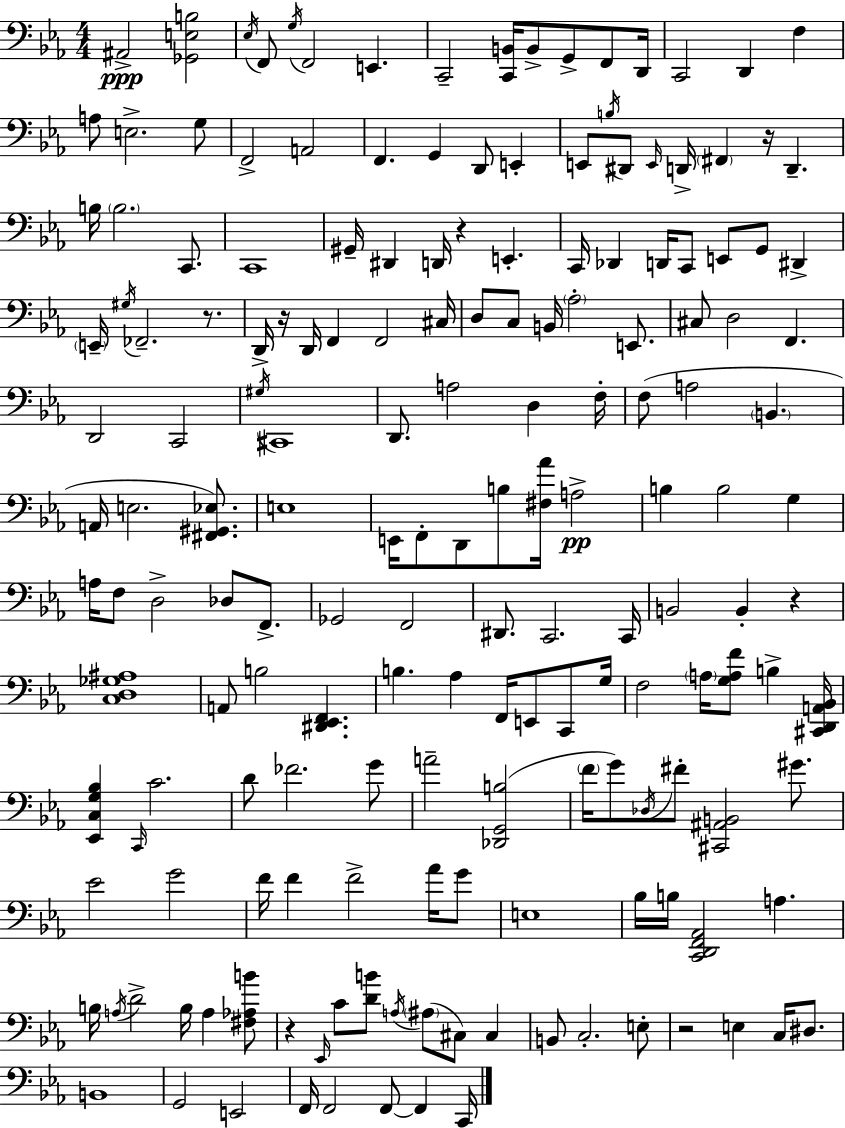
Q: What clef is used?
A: bass